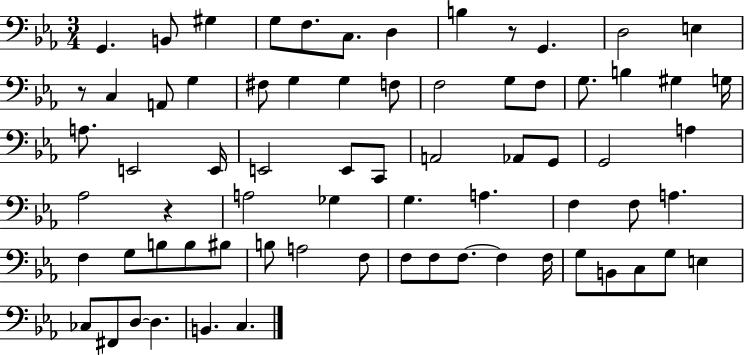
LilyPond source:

{
  \clef bass
  \numericTimeSignature
  \time 3/4
  \key ees \major
  g,4. b,8 gis4 | g8 f8. c8. d4 | b4 r8 g,4. | d2 e4 | \break r8 c4 a,8 g4 | fis8 g4 g4 f8 | f2 g8 f8 | g8. b4 gis4 g16 | \break a8. e,2 e,16 | e,2 e,8 c,8 | a,2 aes,8 g,8 | g,2 a4 | \break aes2 r4 | a2 ges4 | g4. a4. | f4 f8 a4. | \break f4 g8 b8 b8 bis8 | b8 a2 f8 | f8 f8 f8.~ f4 f16 | g8 b,8 c8 g8 e4 | \break ces8 fis,8 d8~ d4. | b,4. c4. | \bar "|."
}